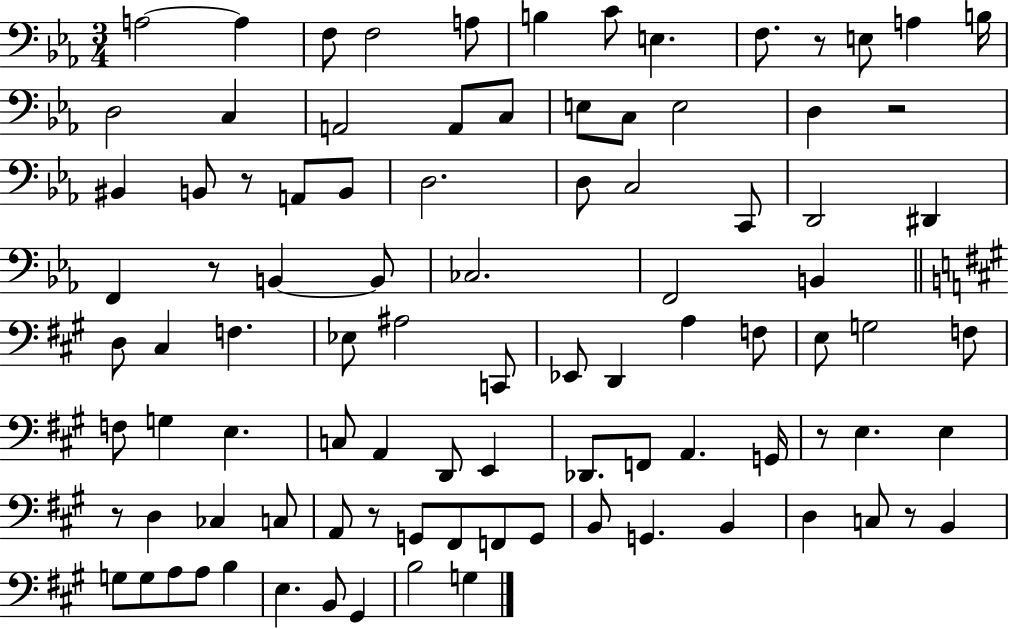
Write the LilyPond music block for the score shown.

{
  \clef bass
  \numericTimeSignature
  \time 3/4
  \key ees \major
  a2~ a4 | f8 f2 a8 | b4 c'8 e4. | f8. r8 e8 a4 b16 | \break d2 c4 | a,2 a,8 c8 | e8 c8 e2 | d4 r2 | \break bis,4 b,8 r8 a,8 b,8 | d2. | d8 c2 c,8 | d,2 dis,4 | \break f,4 r8 b,4~ b,8 | ces2. | f,2 b,4 | \bar "||" \break \key a \major d8 cis4 f4. | ees8 ais2 c,8 | ees,8 d,4 a4 f8 | e8 g2 f8 | \break f8 g4 e4. | c8 a,4 d,8 e,4 | des,8. f,8 a,4. g,16 | r8 e4. e4 | \break r8 d4 ces4 c8 | a,8 r8 g,8 fis,8 f,8 g,8 | b,8 g,4. b,4 | d4 c8 r8 b,4 | \break g8 g8 a8 a8 b4 | e4. b,8 gis,4 | b2 g4 | \bar "|."
}